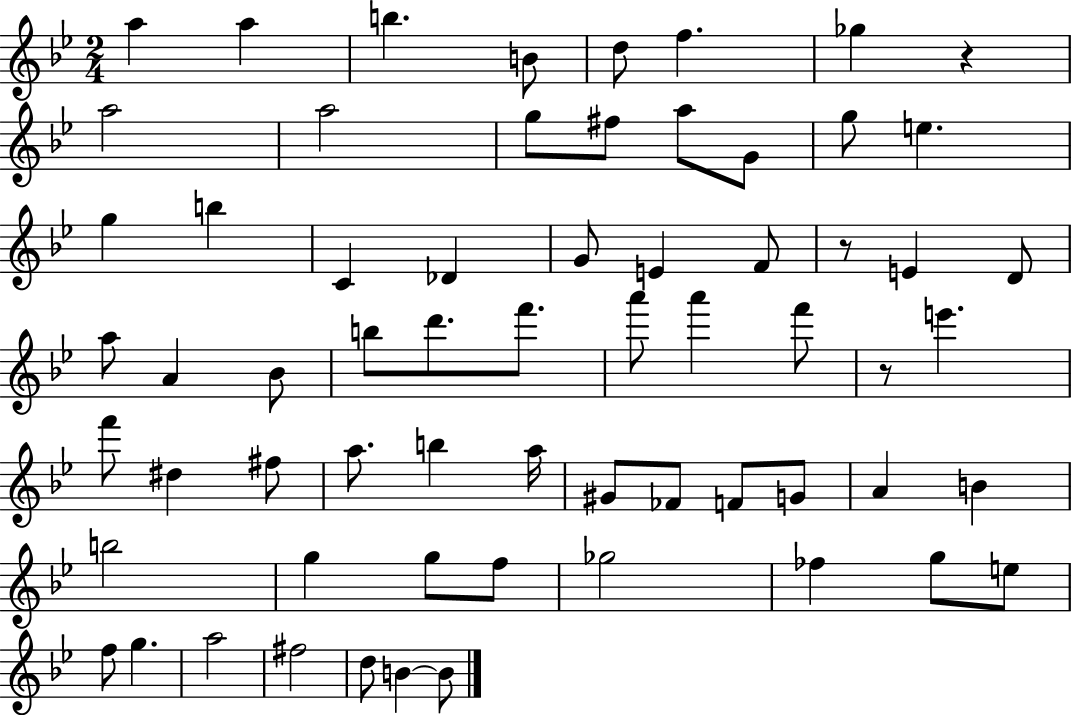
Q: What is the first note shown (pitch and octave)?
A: A5